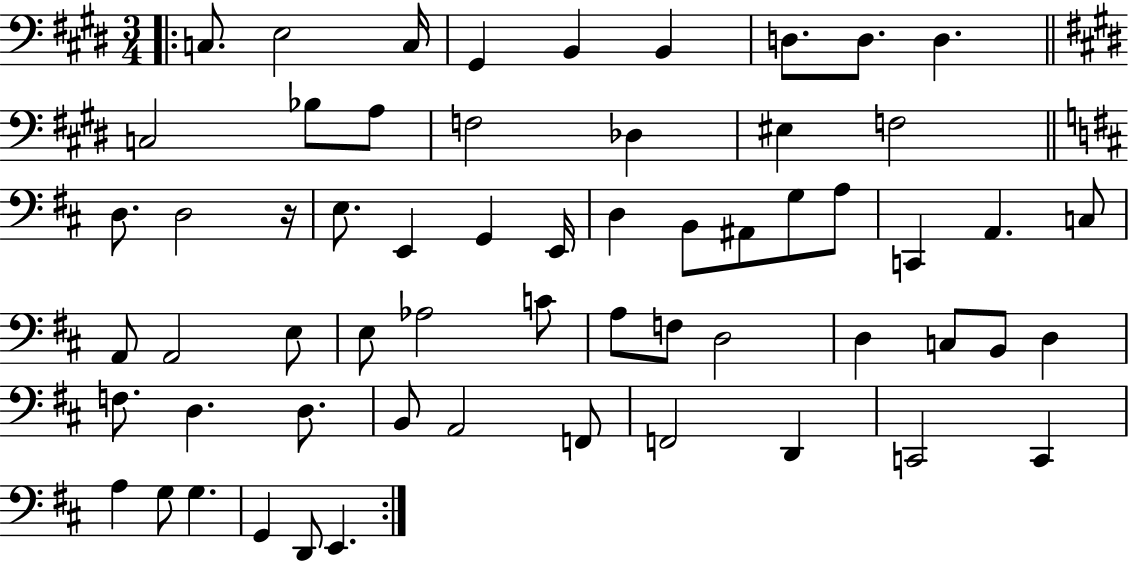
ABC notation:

X:1
T:
M:3/4
L:1/8
K:E clef=bass
|: =C,3/2 E,4 =C,/2 | G,,2 B,,2 B,,2 | =D,3/2 =D,3/2 =D,3 ||
K:E clef=bass
=C,4 _B, A, | =F,4 _D,2 | ^E,2 =F,4 ||
K:D clef=bass
D,3/2 D,4 z/2 | E,3/2 E,,2 G,,2 E,,/2 | D,2 B,, ^A,, G, =A, | =C,,2 A,,3 =C, |
A,, A,,4 E, | E, _A,4 =C | A, =F, D,4 | D,2 =C, B,, D,2 |
=F,3/2 D,3 D,3/2 | B,, A,,4 =F,, | =F,,4 D,,2 | =C,,4 =C,,2 |
A,2 G, G,3 | G,,2 D,, E,,3 :|